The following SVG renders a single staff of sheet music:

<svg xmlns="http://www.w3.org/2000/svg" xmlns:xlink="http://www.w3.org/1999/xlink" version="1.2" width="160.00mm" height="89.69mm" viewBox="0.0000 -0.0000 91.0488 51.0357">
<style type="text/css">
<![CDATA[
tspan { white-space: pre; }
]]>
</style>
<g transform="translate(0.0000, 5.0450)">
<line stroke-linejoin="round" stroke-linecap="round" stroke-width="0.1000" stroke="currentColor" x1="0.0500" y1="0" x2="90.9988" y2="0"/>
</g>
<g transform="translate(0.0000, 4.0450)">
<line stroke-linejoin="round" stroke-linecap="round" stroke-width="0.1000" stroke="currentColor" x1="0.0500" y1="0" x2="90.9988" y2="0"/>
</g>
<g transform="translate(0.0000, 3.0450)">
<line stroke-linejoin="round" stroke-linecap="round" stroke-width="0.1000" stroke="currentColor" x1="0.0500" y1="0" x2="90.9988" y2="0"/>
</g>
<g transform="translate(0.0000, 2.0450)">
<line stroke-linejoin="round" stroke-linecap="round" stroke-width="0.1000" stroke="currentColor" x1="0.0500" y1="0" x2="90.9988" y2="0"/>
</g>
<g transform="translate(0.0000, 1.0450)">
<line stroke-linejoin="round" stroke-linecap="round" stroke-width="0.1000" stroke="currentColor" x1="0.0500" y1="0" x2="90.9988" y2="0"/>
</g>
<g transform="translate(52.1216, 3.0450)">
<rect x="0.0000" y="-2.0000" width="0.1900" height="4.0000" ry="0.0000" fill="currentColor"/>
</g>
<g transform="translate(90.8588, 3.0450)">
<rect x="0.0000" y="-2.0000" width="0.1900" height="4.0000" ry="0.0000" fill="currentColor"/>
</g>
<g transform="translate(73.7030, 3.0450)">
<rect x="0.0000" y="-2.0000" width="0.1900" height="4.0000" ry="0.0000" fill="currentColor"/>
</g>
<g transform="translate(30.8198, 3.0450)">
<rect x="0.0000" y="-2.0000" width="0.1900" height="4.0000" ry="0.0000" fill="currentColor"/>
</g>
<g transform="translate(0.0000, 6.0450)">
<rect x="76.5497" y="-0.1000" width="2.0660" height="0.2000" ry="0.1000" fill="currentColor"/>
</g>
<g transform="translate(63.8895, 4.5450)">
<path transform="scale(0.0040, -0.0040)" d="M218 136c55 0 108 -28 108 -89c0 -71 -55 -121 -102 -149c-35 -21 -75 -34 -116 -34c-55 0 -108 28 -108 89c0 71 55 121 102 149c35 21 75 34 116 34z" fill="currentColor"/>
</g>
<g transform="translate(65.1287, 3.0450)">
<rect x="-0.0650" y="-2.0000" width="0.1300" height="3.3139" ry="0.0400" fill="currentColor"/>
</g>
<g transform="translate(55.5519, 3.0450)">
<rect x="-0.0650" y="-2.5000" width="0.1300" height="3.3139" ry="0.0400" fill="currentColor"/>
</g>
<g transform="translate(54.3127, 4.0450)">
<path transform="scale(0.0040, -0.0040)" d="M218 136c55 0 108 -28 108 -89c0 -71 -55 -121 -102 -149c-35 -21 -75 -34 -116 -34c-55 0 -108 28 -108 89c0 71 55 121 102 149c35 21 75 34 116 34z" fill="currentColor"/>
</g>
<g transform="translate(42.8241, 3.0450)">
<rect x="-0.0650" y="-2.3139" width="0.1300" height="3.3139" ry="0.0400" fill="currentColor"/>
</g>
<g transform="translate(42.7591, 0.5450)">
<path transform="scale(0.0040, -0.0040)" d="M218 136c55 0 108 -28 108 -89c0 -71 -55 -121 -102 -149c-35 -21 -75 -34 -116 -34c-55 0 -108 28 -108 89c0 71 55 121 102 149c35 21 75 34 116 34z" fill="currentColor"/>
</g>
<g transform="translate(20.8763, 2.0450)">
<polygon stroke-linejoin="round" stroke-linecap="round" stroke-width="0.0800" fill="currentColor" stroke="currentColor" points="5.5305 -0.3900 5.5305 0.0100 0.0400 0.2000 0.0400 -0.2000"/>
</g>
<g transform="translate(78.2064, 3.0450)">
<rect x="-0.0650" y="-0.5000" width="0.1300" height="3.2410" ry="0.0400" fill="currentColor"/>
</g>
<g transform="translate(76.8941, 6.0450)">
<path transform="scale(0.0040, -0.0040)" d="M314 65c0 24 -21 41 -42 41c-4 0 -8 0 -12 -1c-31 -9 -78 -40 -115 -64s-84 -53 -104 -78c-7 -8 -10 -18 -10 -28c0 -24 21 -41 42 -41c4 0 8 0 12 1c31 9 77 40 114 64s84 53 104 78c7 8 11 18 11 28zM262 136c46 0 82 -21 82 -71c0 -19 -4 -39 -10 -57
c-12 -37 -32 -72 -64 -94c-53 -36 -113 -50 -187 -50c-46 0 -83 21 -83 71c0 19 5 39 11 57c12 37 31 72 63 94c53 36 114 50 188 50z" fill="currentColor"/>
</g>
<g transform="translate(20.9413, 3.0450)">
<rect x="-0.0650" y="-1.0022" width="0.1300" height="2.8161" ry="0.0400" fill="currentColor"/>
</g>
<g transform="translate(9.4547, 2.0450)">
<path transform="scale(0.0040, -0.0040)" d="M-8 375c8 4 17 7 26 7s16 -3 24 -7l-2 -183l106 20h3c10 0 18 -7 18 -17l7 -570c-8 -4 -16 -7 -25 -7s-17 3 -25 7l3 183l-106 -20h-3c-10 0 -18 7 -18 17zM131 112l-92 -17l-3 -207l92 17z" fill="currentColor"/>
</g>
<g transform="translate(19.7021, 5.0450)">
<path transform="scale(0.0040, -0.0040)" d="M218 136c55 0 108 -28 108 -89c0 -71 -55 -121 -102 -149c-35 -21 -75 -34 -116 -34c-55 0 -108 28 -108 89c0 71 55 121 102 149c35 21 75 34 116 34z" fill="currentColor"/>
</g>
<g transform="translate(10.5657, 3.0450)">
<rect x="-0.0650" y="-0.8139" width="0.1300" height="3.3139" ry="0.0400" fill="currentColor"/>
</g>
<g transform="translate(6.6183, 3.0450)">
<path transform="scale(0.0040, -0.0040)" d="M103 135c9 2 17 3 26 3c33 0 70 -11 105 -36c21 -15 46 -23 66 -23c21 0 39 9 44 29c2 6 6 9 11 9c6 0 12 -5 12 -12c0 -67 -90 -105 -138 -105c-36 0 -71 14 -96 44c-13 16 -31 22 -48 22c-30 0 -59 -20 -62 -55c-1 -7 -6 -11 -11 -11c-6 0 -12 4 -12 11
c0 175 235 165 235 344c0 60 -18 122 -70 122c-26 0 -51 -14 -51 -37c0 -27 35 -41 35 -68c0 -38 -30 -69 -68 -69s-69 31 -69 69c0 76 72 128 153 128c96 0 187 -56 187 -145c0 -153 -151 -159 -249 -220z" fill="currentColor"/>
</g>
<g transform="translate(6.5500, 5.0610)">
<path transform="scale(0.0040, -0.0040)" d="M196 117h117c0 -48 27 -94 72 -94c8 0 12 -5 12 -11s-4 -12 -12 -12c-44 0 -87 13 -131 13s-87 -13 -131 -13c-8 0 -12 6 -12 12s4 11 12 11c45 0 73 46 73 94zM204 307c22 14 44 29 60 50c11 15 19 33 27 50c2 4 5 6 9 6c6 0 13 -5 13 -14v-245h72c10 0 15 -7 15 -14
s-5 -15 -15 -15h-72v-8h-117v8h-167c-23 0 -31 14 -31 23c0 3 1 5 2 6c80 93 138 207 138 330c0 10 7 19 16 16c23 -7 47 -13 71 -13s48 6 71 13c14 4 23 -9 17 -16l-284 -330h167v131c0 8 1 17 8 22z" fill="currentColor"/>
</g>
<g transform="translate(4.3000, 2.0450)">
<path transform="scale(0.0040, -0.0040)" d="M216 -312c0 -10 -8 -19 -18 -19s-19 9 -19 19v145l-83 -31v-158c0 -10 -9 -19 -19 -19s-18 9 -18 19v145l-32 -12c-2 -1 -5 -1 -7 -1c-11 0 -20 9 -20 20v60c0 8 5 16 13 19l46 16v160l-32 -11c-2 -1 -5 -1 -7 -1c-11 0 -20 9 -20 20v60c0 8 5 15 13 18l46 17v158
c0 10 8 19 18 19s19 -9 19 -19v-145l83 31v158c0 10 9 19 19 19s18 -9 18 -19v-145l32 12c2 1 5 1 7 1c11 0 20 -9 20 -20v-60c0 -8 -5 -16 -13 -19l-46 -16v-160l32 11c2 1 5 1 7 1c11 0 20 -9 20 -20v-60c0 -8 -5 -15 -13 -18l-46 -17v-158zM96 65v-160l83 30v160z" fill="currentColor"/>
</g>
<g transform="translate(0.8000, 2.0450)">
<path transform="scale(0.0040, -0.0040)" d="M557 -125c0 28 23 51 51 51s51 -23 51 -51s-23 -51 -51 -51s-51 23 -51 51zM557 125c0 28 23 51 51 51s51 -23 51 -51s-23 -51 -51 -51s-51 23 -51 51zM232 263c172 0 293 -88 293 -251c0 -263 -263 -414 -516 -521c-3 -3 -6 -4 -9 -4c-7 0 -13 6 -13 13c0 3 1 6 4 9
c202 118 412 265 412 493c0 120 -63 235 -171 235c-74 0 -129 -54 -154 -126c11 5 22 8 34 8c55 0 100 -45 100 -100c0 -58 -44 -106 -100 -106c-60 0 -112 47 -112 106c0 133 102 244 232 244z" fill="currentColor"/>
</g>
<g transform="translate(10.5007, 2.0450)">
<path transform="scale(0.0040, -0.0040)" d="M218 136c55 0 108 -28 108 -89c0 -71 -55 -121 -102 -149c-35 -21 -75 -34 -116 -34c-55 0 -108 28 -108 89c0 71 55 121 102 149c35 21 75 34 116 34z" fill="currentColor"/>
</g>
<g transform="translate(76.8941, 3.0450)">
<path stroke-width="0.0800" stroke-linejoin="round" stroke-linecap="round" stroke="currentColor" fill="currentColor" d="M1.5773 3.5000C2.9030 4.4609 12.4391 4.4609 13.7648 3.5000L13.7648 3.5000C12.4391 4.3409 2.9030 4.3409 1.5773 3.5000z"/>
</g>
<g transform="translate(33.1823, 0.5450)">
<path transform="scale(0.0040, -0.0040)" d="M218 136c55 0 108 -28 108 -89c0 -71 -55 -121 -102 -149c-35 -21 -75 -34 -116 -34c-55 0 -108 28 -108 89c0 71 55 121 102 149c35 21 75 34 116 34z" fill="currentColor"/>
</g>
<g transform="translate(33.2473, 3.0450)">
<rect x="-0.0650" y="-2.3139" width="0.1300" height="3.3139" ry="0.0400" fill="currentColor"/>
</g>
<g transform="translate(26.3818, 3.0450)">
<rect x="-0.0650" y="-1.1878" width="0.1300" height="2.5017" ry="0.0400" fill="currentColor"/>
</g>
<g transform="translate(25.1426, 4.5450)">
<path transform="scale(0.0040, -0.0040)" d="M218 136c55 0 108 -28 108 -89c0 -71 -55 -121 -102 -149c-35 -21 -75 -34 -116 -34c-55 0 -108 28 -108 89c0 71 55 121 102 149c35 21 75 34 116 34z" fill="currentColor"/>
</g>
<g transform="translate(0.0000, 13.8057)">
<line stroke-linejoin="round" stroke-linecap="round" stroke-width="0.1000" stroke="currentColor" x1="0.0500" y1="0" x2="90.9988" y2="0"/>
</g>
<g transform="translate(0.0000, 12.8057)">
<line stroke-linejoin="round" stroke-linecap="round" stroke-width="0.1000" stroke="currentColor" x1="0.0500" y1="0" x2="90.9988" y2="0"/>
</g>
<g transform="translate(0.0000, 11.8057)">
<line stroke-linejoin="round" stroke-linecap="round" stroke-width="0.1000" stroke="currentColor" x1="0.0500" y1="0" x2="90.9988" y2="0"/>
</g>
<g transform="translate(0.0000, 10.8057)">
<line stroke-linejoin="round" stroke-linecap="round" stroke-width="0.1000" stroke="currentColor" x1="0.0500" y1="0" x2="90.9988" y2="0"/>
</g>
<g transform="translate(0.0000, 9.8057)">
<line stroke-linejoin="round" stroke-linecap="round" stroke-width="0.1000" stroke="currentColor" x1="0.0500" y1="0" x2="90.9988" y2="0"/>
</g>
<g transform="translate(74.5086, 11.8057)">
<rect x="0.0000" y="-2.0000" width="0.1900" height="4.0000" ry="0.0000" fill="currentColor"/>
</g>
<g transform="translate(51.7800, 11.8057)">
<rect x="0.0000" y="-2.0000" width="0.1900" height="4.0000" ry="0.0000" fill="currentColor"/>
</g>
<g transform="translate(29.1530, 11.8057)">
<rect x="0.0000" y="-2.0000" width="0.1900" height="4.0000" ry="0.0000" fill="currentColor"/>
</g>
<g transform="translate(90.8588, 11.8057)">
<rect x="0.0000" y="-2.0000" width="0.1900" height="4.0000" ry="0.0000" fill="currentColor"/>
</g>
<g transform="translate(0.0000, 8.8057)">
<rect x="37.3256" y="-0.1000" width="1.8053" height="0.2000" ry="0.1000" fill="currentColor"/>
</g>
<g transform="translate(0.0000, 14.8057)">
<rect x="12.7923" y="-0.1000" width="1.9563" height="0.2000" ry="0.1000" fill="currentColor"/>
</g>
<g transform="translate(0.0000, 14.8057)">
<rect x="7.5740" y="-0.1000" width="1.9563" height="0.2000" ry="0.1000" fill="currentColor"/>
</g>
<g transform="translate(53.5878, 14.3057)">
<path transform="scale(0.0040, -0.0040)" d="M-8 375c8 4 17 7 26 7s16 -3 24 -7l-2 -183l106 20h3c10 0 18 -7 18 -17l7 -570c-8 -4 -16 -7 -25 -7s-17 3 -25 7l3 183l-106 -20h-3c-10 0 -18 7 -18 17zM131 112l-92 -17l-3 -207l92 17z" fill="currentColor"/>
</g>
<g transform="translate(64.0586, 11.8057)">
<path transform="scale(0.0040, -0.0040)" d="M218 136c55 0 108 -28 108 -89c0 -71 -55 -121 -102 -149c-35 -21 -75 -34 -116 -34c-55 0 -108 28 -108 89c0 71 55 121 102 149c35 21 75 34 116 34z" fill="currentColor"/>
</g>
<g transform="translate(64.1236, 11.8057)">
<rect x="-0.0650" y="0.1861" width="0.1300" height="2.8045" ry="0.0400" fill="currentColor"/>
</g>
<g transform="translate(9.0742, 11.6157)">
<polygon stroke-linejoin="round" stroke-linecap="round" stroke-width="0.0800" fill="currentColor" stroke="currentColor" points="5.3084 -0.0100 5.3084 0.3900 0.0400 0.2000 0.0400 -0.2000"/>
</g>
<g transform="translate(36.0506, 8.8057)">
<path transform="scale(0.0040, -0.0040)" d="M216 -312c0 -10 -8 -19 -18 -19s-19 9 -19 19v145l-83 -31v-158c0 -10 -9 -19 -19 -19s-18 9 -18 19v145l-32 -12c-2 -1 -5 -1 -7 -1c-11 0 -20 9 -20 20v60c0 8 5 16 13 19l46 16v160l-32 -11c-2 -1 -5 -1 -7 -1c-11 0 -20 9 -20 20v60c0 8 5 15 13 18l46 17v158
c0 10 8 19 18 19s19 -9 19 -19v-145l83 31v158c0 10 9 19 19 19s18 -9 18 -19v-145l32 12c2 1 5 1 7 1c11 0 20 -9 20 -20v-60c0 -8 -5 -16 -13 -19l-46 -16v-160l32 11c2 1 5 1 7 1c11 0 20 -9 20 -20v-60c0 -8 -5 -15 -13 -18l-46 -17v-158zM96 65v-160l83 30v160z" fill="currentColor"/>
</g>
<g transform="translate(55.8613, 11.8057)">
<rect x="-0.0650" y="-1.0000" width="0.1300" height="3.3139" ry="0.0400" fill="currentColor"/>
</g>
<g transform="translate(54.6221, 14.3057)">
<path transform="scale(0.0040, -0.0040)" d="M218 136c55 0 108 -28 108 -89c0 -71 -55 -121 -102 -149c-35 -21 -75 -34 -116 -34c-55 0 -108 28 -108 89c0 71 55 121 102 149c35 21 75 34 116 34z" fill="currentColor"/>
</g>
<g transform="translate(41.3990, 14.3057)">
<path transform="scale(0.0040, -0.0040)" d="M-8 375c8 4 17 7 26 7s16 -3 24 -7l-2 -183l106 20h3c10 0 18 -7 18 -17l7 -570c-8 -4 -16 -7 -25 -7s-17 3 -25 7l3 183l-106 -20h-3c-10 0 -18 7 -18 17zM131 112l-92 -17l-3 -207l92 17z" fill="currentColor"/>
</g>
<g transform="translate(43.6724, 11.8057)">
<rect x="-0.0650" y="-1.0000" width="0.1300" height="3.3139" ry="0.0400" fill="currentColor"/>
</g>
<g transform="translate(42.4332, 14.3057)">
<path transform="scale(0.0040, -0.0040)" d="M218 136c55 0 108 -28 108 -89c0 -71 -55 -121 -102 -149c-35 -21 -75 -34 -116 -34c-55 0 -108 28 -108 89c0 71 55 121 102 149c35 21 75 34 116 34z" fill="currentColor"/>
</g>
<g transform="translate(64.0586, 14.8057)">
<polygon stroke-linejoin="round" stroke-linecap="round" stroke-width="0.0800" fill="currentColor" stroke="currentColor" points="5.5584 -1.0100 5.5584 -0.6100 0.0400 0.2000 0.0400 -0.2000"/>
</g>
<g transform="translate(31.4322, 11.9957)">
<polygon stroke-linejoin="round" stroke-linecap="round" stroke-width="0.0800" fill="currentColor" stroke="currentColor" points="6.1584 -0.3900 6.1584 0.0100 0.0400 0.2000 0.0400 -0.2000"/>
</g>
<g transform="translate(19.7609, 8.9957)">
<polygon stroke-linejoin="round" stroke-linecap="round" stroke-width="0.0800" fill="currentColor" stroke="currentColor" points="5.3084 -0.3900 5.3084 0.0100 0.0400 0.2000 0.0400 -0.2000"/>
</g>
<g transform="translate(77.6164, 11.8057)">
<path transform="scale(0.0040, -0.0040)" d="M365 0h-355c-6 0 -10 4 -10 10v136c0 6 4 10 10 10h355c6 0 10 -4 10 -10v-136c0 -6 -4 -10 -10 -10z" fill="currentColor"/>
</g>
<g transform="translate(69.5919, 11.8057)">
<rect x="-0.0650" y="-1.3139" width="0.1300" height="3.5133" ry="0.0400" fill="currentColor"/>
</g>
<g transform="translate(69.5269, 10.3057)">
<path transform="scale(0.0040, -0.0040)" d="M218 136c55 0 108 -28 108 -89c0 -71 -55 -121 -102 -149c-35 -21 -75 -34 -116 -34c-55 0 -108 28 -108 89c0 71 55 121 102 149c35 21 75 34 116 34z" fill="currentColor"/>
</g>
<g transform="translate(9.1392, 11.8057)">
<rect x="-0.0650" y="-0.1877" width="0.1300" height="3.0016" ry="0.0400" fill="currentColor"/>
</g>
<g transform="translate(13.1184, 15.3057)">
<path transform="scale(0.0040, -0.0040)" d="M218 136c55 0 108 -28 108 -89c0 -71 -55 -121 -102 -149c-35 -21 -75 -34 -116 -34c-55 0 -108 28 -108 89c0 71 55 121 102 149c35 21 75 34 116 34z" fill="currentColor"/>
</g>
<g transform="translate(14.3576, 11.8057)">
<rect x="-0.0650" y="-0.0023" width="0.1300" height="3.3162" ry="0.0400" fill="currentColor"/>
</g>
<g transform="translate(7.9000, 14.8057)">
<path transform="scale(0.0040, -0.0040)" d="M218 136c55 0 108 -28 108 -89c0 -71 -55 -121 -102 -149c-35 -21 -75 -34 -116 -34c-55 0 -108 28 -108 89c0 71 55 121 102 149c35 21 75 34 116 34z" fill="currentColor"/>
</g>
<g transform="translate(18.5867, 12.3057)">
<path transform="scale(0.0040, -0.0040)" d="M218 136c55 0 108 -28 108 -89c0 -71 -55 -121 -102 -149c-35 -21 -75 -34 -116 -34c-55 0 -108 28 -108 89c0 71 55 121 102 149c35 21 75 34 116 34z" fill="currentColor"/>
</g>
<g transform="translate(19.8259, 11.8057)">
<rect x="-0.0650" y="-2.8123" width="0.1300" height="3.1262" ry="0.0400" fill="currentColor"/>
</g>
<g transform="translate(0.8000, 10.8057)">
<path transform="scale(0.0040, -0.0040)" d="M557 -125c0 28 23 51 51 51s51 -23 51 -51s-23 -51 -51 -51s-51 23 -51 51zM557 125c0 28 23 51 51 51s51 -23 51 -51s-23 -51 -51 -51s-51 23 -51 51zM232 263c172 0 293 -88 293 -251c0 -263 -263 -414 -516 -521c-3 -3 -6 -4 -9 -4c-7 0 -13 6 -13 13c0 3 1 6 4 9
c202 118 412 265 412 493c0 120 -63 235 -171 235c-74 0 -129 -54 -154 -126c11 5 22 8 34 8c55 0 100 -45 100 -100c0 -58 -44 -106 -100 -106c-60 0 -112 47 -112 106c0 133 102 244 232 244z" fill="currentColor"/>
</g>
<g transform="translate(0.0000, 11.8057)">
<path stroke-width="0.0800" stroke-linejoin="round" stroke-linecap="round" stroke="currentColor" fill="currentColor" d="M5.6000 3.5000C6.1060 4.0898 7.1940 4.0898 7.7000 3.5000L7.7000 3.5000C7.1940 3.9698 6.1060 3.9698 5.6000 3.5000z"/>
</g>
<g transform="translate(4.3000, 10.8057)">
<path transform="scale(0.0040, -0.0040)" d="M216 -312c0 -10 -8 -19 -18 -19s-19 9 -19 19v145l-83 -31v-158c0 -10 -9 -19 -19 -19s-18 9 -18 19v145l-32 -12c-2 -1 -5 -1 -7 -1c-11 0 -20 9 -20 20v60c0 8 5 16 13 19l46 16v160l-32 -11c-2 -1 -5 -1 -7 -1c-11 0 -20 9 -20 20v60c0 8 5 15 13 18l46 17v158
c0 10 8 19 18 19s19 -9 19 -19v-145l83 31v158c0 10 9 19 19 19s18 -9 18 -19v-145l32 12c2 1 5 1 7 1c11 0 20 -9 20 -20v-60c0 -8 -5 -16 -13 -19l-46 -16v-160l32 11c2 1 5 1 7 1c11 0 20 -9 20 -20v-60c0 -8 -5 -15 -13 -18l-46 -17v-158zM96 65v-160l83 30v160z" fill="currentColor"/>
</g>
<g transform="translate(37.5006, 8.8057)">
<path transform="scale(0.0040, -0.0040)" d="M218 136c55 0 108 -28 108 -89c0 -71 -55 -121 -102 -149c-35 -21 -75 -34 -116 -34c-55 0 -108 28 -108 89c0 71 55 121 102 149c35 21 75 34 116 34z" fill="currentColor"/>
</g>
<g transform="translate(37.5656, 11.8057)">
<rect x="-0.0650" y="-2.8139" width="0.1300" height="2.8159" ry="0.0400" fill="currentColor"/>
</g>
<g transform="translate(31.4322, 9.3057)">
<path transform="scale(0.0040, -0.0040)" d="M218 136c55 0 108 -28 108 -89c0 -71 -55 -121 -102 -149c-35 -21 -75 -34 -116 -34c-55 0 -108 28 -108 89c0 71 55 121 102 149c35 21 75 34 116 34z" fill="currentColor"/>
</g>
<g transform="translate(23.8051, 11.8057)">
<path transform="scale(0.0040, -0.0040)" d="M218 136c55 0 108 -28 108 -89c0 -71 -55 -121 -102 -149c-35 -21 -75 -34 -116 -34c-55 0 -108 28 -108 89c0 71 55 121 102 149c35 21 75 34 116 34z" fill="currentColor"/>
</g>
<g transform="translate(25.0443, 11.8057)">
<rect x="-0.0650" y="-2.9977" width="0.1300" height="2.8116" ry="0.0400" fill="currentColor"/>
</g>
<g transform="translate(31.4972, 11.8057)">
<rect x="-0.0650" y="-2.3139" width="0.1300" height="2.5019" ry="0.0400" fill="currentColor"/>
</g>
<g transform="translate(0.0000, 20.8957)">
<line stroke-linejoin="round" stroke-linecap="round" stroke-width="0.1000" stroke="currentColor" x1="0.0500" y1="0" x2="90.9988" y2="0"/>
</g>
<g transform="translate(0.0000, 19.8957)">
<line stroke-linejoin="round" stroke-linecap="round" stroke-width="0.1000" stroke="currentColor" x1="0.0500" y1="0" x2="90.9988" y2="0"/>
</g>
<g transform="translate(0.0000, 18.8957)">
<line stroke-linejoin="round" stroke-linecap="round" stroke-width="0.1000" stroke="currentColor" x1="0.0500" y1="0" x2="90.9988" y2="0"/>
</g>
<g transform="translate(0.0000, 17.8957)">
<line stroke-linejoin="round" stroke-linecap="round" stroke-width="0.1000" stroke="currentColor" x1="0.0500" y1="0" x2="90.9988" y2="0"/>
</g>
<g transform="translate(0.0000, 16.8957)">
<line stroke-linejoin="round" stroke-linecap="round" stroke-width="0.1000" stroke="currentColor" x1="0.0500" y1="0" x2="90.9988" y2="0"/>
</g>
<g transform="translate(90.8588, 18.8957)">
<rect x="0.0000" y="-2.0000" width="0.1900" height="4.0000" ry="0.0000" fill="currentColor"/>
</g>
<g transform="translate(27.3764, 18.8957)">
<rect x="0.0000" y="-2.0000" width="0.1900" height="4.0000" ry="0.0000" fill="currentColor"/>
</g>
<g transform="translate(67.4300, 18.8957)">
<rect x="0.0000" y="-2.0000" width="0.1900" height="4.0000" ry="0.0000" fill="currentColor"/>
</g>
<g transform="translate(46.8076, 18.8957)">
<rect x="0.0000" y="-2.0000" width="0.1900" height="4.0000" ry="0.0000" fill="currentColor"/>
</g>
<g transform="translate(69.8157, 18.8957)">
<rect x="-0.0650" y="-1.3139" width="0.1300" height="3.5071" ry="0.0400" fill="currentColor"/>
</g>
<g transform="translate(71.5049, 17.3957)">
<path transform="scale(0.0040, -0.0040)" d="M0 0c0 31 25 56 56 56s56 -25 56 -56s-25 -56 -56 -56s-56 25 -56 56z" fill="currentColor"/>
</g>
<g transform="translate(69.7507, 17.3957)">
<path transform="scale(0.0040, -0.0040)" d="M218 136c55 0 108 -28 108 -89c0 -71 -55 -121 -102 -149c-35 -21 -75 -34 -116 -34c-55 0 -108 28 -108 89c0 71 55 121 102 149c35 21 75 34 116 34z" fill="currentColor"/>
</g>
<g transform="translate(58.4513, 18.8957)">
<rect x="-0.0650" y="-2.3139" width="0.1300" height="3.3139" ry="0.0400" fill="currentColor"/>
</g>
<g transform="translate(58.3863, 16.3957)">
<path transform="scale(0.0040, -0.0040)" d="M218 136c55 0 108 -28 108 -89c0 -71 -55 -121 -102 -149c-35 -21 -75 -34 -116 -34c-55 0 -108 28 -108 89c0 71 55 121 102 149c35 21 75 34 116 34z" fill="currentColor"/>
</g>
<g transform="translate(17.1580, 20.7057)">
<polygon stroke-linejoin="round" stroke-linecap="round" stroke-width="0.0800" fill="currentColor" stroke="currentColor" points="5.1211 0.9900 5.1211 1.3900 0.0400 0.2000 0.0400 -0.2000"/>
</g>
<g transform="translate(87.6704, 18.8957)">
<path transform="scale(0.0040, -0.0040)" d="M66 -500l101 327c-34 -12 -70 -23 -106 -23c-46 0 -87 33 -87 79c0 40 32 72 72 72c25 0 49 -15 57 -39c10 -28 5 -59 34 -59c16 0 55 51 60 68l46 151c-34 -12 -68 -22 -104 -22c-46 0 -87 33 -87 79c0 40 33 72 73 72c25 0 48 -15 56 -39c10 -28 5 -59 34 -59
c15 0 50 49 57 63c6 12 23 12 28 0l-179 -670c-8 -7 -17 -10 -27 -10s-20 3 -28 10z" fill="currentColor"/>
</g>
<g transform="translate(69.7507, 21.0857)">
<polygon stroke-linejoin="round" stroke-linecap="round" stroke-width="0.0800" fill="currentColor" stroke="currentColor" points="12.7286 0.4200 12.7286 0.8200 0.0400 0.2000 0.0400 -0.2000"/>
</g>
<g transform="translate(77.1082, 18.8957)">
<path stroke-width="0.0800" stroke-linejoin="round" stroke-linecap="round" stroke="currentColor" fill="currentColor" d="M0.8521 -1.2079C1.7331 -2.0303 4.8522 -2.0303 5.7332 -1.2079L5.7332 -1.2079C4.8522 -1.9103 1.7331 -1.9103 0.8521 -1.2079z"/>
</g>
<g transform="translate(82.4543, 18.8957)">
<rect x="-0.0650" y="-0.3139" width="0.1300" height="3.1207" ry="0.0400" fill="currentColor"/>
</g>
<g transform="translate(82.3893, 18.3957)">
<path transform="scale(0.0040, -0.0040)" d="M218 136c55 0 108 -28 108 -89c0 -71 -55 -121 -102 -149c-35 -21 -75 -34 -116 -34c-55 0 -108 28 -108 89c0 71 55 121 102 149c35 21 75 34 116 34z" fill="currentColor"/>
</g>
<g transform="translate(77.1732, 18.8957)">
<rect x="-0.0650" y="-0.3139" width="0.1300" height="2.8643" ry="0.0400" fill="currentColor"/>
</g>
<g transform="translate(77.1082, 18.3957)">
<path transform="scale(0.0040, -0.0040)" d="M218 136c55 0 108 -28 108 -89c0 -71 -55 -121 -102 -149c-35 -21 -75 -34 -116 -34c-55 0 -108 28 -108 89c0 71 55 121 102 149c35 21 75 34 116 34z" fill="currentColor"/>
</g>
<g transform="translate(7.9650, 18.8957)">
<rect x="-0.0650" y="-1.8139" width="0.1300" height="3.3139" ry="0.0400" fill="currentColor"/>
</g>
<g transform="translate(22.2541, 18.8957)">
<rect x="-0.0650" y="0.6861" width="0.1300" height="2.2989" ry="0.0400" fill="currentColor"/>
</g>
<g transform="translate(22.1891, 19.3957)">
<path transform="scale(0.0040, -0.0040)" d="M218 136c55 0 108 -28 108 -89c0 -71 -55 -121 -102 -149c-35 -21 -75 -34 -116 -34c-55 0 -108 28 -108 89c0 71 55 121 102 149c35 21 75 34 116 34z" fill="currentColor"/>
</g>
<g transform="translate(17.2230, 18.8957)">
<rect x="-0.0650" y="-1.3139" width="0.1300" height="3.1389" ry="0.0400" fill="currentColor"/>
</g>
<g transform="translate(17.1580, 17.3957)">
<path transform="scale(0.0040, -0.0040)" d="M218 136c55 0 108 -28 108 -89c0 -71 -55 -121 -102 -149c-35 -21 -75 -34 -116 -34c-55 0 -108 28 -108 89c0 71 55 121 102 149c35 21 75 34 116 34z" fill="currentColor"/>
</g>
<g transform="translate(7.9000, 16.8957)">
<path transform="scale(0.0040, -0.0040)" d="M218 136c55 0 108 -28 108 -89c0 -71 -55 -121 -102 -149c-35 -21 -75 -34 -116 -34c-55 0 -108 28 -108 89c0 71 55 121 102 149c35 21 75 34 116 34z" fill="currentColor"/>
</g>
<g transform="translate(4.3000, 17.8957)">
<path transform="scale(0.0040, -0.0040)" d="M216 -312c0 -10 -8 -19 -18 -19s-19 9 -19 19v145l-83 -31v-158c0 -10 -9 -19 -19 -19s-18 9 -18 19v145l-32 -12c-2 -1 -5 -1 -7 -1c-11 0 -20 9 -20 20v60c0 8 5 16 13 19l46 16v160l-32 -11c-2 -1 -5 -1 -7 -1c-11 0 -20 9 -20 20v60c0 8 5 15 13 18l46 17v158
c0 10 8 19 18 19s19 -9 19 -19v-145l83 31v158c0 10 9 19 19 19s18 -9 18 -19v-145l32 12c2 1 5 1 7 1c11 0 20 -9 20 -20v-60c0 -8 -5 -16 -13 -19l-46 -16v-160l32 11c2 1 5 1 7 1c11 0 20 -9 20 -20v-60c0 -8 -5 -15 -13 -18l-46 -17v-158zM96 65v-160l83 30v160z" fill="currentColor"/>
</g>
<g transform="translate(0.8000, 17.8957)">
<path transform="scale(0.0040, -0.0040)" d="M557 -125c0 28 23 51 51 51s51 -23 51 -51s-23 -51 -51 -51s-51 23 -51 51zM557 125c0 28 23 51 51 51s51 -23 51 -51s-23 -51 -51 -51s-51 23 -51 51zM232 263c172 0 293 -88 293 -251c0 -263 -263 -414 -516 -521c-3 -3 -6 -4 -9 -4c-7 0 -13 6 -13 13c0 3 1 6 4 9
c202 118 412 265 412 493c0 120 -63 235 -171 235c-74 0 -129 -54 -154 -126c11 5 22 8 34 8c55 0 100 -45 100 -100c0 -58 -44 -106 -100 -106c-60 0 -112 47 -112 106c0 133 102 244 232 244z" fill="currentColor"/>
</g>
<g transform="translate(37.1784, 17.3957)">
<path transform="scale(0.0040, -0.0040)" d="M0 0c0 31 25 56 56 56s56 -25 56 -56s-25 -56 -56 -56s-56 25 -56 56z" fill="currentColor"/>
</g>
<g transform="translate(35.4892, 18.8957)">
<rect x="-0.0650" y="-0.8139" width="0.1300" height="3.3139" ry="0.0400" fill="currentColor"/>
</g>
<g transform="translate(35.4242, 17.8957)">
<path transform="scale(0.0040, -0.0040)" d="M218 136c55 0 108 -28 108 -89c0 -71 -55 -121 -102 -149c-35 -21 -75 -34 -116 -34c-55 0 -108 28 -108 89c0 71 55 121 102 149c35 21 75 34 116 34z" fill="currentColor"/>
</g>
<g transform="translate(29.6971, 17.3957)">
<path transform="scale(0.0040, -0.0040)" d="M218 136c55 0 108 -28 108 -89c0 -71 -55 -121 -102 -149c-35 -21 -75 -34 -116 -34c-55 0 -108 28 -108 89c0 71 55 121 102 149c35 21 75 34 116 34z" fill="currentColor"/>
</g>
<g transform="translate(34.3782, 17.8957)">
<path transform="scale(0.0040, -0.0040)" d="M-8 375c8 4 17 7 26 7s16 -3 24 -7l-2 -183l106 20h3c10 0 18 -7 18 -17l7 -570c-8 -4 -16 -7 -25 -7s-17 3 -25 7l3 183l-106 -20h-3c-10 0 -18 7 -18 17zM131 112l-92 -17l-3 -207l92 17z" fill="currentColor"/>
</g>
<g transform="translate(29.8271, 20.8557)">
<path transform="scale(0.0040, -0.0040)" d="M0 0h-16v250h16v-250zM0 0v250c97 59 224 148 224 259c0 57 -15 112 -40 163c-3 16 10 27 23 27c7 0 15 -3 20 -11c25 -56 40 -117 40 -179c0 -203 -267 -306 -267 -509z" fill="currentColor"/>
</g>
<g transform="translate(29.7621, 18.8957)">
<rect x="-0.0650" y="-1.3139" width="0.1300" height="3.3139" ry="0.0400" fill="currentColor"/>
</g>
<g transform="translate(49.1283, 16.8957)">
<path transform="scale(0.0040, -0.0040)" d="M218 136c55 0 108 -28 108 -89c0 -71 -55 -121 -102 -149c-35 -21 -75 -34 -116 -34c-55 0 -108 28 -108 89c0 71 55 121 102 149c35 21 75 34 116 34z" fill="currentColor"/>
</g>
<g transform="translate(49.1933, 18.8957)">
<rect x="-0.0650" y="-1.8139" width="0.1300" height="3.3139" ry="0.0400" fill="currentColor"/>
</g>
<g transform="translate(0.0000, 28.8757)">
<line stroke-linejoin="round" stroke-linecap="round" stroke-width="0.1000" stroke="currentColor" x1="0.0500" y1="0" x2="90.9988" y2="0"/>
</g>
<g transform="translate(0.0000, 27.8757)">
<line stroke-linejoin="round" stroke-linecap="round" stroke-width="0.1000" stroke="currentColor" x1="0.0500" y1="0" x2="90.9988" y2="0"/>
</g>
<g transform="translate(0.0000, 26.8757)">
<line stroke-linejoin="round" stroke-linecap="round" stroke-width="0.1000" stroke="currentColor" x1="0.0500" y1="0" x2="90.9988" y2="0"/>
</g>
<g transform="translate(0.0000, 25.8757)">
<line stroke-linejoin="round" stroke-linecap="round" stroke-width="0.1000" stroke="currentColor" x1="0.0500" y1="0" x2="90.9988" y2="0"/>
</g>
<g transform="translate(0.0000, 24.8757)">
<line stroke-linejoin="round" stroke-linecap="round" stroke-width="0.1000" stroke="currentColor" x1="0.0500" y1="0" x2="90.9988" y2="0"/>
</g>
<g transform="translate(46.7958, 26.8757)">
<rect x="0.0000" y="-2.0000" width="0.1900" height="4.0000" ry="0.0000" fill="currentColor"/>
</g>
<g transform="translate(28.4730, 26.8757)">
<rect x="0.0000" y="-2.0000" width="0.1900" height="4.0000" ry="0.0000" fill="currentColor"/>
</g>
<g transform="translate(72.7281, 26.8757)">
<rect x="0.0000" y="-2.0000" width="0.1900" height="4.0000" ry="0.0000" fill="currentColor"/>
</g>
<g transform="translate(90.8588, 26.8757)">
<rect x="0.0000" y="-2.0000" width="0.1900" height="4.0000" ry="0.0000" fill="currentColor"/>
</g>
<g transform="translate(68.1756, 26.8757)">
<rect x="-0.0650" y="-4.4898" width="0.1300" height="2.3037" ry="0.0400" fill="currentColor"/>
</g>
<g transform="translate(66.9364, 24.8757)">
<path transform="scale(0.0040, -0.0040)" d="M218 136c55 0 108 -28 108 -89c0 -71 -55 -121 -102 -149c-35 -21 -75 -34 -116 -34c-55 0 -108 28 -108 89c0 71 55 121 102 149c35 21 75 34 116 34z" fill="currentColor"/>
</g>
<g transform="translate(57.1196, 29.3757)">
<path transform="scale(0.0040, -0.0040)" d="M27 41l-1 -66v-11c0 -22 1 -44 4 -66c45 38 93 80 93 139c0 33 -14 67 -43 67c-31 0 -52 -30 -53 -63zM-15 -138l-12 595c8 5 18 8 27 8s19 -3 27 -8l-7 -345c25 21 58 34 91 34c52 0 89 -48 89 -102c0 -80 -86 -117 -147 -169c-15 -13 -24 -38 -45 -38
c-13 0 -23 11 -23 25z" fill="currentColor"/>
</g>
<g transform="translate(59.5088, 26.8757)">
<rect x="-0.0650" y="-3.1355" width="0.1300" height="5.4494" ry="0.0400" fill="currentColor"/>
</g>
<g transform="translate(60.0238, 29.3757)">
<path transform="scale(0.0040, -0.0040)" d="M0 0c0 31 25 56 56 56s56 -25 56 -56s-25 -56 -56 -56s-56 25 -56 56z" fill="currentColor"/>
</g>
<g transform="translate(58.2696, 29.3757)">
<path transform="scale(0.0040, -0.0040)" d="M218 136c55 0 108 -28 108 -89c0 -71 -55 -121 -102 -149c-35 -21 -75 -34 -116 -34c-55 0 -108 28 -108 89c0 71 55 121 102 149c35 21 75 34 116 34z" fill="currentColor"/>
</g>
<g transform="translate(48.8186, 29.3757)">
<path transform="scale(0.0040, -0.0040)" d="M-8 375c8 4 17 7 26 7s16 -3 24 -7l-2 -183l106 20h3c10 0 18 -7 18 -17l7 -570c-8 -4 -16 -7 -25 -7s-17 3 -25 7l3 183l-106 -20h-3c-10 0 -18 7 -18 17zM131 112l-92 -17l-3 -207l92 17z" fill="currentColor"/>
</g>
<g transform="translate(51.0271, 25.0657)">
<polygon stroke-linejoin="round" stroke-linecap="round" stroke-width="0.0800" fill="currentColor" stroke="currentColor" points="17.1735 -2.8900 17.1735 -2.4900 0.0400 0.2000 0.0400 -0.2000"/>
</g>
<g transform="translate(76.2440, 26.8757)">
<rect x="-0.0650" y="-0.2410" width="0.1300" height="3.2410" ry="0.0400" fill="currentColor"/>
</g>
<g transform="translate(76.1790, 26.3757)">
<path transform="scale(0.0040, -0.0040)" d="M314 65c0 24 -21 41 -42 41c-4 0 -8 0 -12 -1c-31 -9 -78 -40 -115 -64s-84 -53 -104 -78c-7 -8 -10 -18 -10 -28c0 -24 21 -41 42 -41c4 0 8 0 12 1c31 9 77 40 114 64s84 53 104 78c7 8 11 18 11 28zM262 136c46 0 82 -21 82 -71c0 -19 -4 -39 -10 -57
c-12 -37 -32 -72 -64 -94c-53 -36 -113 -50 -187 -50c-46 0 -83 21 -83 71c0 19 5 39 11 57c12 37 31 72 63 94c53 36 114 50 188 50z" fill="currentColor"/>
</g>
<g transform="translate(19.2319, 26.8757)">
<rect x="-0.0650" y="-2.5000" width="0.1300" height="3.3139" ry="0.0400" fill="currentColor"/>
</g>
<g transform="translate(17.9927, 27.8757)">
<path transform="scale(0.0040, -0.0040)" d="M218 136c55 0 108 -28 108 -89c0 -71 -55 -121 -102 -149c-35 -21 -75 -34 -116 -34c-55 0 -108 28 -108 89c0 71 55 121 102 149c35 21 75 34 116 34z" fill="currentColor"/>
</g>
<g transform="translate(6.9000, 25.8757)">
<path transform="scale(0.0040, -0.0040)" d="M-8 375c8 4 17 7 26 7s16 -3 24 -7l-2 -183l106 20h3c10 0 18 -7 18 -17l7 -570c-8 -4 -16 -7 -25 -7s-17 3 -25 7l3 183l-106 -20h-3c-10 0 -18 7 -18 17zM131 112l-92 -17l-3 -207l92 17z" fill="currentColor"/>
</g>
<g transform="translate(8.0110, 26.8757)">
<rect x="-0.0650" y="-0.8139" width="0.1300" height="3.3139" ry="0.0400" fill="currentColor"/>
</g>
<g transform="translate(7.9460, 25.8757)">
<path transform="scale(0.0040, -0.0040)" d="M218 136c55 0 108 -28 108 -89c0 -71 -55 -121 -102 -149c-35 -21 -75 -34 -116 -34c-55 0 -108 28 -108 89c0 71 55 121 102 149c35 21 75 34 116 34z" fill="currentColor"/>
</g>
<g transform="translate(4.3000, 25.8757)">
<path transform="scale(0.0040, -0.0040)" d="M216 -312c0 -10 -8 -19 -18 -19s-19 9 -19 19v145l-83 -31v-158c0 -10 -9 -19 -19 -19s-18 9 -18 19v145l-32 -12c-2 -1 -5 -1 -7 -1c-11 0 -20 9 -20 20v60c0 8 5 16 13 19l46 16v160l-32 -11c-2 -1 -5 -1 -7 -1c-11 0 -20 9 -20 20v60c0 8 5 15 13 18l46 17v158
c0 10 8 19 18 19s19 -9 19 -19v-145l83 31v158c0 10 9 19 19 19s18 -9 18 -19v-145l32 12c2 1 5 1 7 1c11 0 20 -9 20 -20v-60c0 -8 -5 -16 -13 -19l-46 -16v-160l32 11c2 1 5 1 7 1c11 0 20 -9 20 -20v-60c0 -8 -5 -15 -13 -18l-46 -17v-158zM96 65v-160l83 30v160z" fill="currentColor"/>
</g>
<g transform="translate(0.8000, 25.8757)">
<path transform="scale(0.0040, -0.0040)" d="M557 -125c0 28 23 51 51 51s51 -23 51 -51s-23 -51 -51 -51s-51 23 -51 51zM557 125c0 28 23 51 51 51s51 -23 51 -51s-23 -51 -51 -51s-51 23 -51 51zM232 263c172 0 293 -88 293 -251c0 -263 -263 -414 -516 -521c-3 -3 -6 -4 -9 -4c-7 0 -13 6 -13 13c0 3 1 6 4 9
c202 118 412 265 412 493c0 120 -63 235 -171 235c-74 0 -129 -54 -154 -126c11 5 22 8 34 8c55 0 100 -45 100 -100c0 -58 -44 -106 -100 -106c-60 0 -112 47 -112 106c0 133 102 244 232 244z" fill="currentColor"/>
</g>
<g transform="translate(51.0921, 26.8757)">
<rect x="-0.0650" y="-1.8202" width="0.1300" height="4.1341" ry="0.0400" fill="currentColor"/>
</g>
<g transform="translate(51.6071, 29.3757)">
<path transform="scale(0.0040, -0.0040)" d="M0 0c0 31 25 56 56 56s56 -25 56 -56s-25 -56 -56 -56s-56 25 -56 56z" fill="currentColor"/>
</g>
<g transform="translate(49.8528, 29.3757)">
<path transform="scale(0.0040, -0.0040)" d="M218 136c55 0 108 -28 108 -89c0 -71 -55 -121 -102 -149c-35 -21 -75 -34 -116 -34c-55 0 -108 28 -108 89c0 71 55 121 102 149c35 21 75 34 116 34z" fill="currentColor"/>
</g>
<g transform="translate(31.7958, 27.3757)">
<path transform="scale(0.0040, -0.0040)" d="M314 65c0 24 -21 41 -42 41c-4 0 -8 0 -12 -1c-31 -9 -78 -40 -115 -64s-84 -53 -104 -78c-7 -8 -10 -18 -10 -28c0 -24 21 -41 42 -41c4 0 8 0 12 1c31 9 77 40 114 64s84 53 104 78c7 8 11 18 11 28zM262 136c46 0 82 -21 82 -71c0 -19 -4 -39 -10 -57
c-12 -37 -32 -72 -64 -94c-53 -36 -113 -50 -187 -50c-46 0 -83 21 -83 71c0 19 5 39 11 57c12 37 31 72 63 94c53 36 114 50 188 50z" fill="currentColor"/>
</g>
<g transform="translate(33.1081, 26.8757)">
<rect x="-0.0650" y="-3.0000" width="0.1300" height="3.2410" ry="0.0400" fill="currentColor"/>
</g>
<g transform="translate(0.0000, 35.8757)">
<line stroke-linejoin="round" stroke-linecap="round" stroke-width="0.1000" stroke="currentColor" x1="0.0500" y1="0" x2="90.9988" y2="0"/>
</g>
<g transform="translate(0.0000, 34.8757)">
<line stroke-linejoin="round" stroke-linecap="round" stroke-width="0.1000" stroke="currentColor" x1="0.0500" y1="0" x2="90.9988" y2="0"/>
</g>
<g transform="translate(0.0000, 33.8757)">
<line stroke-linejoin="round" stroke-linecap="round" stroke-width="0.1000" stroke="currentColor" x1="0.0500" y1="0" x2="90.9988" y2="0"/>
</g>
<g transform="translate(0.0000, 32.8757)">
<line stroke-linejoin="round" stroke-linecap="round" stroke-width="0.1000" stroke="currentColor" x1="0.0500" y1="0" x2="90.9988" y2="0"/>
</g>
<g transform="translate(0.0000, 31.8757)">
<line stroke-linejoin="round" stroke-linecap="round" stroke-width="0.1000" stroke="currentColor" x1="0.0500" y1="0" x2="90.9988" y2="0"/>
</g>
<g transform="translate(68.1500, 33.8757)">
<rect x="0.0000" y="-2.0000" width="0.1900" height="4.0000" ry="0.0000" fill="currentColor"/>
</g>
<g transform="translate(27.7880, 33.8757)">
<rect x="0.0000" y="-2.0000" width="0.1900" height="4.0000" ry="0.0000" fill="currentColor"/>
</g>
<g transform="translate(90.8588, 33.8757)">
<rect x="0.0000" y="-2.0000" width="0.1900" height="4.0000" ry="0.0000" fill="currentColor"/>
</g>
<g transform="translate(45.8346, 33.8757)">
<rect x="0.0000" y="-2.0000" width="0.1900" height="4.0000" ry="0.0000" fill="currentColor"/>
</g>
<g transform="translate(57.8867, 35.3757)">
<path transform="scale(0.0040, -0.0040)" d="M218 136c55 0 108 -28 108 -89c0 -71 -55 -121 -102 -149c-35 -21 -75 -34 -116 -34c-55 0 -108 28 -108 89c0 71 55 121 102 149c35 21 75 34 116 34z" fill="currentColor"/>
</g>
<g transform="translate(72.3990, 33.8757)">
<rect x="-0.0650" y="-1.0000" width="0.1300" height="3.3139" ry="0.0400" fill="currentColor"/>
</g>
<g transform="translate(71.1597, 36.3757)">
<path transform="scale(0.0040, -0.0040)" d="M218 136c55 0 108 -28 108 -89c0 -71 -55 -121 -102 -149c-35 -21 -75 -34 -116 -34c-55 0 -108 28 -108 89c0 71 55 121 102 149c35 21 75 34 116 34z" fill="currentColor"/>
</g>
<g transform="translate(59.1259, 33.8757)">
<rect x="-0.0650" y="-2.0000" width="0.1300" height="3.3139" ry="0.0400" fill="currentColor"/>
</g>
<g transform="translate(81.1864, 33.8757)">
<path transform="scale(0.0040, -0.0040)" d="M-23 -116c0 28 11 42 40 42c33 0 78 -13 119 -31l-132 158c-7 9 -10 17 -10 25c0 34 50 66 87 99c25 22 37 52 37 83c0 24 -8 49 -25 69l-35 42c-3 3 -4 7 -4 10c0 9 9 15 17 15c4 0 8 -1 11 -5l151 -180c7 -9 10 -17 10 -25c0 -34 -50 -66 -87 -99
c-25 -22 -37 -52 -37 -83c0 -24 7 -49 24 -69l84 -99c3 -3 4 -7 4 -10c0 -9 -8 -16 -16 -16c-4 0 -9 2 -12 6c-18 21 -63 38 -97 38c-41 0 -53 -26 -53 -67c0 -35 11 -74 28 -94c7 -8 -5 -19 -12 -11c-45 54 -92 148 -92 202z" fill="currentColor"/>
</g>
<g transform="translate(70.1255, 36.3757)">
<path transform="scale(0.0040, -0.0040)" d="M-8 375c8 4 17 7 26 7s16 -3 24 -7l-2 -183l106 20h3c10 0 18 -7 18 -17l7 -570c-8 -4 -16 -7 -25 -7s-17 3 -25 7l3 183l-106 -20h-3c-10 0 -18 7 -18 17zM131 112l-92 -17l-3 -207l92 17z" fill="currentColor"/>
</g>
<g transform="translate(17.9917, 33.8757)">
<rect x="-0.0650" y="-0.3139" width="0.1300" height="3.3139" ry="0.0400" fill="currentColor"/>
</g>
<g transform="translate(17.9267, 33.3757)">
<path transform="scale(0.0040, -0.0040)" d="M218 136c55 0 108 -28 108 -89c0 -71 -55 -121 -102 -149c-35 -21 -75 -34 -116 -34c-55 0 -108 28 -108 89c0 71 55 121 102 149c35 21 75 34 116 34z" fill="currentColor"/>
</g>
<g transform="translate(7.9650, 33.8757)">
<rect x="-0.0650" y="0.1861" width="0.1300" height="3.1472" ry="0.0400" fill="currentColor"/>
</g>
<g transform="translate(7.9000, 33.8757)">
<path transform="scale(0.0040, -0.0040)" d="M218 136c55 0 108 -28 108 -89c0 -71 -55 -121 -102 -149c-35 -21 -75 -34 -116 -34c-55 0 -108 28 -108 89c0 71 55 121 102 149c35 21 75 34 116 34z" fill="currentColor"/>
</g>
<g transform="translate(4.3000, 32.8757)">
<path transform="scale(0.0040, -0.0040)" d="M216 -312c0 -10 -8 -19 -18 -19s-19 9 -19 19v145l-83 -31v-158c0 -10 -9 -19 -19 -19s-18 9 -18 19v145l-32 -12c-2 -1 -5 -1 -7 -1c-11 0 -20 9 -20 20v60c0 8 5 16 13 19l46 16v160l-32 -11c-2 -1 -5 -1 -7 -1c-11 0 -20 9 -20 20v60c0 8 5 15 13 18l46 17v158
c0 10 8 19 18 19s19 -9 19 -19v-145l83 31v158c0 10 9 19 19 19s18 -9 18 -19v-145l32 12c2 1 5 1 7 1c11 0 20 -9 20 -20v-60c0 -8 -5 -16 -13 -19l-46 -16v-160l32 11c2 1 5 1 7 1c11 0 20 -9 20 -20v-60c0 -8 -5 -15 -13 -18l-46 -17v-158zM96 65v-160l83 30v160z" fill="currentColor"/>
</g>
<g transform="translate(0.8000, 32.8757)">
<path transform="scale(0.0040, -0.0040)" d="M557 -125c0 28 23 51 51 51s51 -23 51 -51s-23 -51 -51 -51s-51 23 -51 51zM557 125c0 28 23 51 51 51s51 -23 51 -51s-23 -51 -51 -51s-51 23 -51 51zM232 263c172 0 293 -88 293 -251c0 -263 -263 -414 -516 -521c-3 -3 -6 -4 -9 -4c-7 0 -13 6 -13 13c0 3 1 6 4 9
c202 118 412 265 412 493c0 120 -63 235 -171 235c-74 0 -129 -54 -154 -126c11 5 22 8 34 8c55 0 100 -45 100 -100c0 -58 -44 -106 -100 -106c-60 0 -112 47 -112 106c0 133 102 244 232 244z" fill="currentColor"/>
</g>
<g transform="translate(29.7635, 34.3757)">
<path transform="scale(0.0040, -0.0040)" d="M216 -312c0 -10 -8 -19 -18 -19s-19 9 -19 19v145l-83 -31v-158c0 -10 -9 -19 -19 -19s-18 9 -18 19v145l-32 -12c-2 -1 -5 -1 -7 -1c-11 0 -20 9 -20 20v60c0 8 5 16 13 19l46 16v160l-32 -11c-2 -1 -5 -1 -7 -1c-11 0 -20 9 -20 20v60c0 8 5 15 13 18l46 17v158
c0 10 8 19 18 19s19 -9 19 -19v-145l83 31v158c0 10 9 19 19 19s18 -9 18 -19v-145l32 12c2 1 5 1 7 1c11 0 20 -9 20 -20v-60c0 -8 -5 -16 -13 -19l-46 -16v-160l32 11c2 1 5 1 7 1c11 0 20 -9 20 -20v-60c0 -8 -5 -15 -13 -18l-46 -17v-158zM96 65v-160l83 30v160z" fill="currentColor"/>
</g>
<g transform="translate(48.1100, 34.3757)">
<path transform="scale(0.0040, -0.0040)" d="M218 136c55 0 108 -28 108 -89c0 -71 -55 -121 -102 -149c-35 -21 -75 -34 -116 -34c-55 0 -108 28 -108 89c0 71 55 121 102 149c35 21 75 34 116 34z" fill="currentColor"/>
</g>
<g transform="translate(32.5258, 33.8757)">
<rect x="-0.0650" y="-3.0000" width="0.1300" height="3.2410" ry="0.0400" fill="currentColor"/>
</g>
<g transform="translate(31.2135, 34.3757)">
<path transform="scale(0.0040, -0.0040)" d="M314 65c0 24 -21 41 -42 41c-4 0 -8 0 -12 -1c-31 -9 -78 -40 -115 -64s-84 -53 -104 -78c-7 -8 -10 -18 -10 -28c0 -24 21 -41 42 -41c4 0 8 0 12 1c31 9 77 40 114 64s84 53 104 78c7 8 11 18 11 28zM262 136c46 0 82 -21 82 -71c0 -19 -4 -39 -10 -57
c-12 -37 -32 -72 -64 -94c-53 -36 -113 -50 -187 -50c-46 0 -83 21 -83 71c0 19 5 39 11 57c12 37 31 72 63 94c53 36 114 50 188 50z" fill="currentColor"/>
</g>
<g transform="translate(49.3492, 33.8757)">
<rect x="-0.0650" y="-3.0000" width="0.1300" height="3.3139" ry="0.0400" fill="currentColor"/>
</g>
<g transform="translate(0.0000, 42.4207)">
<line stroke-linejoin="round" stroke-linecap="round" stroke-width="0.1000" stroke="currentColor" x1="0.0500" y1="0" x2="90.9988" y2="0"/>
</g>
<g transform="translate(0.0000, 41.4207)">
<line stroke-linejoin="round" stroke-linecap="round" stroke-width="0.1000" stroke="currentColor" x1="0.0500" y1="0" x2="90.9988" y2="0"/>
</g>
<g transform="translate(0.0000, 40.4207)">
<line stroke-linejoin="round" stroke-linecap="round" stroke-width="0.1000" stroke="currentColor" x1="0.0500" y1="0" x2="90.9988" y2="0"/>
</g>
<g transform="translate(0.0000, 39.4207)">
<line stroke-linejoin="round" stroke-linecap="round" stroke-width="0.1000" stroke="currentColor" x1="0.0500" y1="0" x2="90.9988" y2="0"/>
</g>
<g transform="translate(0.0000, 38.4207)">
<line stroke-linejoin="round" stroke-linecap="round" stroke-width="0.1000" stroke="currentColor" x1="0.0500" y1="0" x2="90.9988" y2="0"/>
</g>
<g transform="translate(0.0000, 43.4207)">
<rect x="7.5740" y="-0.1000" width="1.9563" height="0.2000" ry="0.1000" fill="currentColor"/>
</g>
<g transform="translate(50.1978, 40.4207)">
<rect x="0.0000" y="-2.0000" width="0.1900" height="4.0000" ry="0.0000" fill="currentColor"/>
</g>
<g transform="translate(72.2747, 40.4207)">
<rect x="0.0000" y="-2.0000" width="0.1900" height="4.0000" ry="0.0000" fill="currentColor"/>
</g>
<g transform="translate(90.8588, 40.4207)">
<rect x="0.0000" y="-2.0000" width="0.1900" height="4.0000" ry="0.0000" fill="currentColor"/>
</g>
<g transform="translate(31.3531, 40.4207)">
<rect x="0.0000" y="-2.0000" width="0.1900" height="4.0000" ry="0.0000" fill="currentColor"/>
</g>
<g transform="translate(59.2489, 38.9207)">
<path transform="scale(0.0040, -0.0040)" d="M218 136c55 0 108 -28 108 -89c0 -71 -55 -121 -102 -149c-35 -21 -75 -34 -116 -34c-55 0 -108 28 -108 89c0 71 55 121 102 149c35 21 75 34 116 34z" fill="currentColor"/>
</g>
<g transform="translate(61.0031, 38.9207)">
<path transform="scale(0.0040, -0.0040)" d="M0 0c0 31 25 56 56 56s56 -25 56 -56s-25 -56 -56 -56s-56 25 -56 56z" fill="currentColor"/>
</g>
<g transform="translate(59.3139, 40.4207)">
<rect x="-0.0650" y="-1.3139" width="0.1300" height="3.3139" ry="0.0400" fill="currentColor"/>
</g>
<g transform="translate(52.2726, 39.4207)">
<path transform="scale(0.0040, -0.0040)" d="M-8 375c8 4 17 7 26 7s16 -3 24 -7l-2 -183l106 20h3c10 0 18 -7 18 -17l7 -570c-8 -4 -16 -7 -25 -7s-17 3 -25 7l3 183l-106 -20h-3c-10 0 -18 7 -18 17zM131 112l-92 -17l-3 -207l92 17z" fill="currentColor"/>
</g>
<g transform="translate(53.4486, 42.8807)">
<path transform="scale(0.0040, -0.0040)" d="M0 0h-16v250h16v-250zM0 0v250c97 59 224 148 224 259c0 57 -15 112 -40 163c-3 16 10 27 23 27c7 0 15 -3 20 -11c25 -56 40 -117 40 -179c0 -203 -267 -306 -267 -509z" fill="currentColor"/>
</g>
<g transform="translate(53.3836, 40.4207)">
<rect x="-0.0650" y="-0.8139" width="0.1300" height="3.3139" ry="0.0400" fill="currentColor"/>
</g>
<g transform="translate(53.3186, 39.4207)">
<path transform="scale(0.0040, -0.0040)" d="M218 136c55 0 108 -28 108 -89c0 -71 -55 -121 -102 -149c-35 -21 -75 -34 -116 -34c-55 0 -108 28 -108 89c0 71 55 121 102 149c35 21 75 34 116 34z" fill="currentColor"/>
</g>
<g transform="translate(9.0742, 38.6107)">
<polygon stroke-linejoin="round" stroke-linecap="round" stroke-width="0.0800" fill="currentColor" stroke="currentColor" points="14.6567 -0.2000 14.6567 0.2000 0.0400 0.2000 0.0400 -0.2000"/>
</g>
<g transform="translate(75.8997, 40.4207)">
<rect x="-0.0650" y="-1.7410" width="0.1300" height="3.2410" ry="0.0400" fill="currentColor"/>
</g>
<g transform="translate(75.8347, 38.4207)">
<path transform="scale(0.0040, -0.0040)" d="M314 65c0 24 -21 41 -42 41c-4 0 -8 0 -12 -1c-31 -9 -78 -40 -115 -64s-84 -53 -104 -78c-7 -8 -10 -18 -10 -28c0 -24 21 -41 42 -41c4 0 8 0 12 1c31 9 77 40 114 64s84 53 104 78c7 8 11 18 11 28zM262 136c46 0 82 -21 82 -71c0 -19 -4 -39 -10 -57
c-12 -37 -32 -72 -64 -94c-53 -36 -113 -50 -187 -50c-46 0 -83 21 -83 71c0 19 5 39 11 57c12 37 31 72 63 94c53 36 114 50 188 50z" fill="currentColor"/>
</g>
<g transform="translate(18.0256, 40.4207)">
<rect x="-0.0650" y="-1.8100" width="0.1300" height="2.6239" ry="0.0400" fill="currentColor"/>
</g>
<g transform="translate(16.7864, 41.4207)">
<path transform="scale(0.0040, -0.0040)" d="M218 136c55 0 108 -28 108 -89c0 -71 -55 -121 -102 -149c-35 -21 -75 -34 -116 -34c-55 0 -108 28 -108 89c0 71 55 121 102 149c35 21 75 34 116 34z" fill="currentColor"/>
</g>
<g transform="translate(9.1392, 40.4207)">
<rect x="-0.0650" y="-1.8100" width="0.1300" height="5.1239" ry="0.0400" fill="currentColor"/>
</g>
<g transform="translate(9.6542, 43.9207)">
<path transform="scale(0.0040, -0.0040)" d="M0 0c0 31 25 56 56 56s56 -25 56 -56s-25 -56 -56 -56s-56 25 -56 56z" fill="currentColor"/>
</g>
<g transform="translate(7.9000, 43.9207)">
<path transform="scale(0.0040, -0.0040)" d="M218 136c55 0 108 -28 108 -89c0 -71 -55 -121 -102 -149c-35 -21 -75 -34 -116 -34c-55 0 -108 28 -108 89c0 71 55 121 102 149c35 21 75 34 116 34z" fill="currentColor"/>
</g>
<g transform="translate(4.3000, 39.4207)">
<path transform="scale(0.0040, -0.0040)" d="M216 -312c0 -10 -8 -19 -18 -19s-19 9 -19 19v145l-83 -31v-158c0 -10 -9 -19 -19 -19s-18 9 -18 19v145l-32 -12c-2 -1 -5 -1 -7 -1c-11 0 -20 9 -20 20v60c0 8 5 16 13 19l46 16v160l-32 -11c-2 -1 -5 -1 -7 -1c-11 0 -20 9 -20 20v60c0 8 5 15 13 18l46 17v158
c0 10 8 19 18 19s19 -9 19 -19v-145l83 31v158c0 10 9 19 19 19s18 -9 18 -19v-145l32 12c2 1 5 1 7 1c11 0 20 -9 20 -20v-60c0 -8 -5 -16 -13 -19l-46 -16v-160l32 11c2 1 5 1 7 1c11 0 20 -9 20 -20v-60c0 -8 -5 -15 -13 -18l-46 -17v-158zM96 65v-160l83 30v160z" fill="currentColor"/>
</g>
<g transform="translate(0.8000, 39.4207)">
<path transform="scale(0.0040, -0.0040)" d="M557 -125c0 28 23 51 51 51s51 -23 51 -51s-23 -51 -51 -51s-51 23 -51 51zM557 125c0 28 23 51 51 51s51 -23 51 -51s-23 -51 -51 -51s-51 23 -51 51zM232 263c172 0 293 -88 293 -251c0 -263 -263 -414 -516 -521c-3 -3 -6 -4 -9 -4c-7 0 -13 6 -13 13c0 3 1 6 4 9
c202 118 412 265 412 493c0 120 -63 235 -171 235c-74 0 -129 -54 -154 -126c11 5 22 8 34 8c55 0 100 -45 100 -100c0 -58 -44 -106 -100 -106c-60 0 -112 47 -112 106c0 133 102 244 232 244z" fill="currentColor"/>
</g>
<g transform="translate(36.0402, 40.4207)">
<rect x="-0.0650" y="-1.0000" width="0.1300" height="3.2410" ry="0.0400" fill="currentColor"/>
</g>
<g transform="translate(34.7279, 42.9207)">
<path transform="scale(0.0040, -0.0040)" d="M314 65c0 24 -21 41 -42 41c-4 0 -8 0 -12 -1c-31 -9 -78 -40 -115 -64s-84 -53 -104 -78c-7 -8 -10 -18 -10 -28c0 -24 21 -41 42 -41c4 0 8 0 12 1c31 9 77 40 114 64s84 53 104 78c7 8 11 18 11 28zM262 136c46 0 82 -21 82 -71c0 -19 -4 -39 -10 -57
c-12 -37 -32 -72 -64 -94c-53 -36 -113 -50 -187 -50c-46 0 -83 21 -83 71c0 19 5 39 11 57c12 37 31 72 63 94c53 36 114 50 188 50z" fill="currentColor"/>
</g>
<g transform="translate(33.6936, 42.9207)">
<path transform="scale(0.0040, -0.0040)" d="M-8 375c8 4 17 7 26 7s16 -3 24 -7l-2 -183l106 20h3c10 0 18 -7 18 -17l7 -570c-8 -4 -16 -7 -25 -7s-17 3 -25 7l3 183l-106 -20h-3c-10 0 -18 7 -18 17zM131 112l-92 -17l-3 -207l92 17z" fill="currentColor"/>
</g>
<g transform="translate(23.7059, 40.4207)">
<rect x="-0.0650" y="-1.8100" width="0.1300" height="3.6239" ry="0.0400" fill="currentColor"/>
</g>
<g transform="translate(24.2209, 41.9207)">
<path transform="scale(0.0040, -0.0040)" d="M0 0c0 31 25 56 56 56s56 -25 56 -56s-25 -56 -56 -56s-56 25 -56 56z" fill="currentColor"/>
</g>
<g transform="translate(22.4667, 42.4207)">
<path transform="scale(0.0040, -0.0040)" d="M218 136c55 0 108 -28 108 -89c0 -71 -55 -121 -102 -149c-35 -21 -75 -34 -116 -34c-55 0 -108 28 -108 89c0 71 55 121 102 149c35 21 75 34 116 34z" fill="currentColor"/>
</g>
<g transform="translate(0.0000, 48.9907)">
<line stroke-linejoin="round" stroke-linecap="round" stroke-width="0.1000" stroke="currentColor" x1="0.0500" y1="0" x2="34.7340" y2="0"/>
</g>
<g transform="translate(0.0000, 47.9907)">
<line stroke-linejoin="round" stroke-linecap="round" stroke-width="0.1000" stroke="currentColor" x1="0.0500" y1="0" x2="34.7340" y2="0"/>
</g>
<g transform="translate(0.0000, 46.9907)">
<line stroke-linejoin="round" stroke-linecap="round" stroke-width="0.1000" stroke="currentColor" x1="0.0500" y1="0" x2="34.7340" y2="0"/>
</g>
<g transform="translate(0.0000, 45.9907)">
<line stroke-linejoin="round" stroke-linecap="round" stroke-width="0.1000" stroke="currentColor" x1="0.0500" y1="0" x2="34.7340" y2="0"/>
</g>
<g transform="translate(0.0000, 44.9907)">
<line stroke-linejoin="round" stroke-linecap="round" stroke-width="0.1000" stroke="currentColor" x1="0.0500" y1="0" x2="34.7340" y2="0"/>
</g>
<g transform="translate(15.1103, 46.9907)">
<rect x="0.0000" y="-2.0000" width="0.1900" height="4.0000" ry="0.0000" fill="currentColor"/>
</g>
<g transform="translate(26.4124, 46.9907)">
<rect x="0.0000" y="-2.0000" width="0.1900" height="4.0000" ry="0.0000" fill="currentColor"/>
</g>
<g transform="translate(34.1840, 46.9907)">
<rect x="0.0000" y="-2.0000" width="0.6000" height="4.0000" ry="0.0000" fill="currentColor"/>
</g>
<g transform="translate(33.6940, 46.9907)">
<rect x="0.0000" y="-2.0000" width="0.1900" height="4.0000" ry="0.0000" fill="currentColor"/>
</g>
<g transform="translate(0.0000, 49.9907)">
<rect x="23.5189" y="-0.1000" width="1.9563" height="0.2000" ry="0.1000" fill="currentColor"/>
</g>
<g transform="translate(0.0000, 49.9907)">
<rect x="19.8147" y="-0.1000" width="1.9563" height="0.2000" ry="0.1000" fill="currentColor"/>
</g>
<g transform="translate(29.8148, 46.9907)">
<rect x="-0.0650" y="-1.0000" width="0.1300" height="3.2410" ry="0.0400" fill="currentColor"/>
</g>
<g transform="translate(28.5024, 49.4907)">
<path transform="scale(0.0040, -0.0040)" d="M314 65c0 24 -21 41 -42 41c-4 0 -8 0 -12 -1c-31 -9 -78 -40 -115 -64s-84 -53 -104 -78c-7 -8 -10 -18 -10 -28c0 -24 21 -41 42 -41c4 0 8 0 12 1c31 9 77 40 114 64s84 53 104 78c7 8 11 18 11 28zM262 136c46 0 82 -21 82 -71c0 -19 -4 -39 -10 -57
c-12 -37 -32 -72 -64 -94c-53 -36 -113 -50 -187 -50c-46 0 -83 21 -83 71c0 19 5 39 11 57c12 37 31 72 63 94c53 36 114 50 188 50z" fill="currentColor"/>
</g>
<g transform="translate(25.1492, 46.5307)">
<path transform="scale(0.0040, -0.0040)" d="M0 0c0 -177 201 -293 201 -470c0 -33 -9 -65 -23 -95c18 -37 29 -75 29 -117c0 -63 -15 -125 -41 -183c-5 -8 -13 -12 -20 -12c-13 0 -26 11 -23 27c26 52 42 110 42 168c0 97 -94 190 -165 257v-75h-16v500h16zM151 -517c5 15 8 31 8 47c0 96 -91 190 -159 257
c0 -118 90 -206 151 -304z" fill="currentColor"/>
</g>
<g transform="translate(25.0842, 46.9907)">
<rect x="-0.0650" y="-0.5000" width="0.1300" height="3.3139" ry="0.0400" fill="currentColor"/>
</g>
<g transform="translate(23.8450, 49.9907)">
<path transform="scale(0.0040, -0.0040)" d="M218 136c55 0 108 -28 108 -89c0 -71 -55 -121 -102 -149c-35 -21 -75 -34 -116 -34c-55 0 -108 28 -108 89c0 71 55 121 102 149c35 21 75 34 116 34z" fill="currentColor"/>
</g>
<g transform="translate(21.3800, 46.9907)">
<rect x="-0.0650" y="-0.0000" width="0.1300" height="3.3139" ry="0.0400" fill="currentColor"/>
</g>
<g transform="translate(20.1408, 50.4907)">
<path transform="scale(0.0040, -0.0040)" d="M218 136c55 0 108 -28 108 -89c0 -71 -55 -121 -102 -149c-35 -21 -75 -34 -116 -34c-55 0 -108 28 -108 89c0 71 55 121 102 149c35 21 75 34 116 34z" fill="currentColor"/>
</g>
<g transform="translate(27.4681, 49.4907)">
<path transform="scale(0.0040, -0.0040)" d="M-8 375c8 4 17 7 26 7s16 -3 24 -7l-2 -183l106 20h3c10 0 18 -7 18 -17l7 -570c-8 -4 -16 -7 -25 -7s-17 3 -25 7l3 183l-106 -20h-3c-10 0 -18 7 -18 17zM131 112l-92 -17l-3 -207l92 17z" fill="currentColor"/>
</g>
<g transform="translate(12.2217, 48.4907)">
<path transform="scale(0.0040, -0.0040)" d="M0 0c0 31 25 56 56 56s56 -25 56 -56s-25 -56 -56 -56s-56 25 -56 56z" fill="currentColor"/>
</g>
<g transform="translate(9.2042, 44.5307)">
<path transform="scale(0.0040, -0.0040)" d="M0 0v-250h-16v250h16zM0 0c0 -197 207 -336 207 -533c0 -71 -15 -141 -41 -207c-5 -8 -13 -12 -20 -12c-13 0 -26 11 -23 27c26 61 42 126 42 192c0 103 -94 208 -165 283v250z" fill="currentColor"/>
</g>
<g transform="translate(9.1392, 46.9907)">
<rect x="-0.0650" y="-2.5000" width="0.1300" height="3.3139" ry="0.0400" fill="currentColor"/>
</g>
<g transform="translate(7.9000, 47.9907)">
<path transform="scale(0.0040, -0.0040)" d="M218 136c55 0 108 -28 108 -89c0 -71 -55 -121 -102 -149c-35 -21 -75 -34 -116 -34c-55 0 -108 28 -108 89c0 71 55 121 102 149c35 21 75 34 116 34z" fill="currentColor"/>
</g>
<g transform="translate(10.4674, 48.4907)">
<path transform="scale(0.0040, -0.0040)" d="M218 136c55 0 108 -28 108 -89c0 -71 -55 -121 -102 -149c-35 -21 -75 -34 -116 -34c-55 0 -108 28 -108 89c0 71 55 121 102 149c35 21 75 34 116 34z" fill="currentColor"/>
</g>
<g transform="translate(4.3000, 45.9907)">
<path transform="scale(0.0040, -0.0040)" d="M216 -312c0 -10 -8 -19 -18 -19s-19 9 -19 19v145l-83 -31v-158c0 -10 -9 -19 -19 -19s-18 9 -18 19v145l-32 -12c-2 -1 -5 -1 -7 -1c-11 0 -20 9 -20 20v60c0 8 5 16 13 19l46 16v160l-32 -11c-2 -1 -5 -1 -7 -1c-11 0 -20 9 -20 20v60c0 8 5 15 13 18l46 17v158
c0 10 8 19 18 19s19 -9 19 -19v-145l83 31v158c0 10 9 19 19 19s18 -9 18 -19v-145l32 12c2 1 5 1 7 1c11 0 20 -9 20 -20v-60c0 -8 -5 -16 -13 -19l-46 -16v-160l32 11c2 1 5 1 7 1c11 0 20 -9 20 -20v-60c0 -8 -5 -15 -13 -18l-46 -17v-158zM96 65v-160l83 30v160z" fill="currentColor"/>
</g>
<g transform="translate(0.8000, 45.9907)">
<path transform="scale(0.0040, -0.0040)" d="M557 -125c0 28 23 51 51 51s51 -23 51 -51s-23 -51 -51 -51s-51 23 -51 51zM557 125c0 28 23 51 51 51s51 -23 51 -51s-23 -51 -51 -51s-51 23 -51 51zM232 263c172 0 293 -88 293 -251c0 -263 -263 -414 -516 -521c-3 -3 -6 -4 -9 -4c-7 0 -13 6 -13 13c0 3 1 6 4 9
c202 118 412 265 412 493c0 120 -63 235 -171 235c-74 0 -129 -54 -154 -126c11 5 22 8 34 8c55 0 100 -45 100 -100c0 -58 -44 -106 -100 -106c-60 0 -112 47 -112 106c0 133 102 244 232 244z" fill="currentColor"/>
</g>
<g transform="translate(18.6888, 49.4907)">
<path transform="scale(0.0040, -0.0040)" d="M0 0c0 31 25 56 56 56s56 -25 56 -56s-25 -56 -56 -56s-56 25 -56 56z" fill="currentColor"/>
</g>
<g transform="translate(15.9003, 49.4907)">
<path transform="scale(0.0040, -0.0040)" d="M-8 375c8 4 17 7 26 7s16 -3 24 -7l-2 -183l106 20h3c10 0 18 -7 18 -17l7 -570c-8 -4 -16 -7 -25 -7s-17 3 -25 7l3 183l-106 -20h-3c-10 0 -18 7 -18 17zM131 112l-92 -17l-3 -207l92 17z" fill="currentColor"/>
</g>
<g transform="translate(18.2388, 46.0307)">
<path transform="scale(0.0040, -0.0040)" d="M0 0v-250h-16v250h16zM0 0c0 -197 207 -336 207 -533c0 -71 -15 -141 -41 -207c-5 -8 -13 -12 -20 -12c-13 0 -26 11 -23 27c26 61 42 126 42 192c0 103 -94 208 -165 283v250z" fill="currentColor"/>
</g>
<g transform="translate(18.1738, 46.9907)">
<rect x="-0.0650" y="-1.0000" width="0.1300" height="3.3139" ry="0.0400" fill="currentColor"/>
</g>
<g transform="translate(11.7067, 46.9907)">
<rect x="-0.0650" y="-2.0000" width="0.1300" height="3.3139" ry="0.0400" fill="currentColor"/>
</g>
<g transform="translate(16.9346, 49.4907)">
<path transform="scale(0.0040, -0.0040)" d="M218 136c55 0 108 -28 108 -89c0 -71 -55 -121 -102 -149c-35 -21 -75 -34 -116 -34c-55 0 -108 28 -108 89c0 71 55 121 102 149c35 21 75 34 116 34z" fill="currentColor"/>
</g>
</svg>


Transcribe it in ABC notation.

X:1
T:
M:2/4
L:1/8
K:G clef=bass
=F,2 G,, A,, | B,2 B,2 | B,,2 A,,2 | E,,4- |
E,, D,, C, D, | B, ^C =F,,2 | =F,,2 D, G, | z4 |
A,2 G, C, | G, =F,3 | A,2 B,2 | G,3/2 E,- E, z/2 |
=F,2 B,,2 | C,4 | =F,,3/2 _F,,3/2 A, | E,4 |
D,2 E,2 | ^C,4 | C,2 A,,2 | =F,,2 z2 |
D,,3/2 B,, G,,3/2 | =F,,4 | =F, G,3 | A,4 |
B,, A,,3 | =F,,3/2 D,,2 E,,/2 | =F,,4 |]